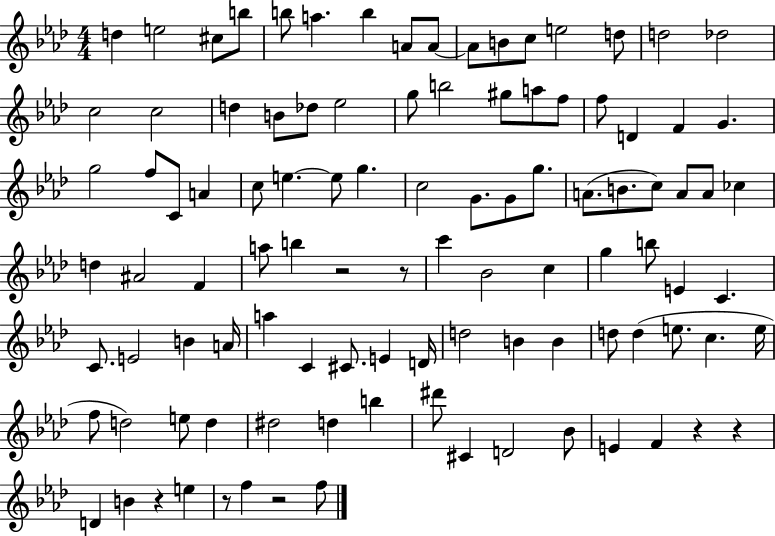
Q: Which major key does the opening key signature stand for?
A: Ab major